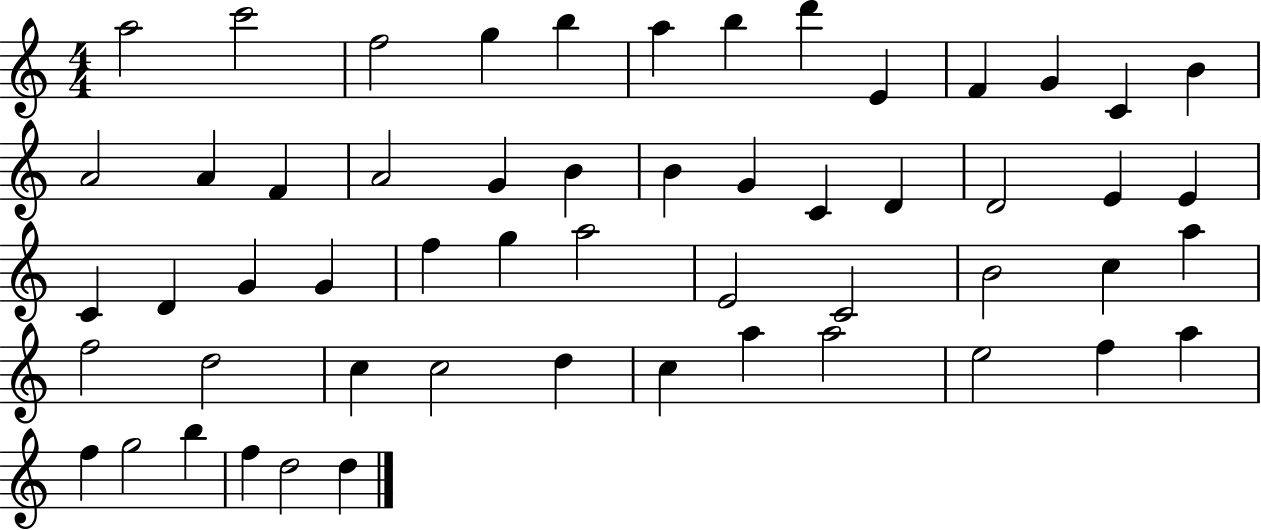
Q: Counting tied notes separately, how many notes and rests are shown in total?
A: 55